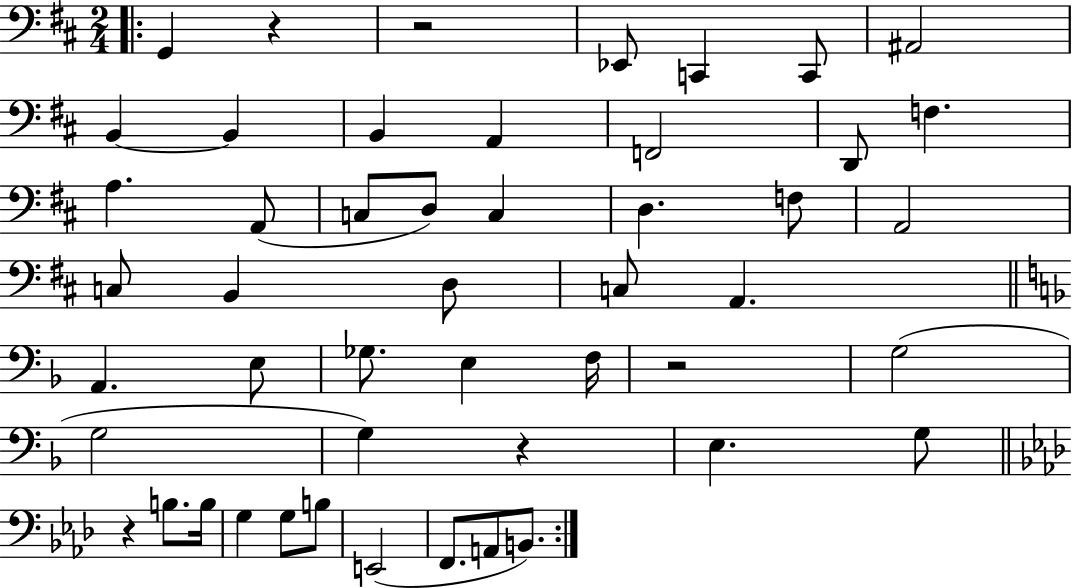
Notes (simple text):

G2/q R/q R/h Eb2/e C2/q C2/e A#2/h B2/q B2/q B2/q A2/q F2/h D2/e F3/q. A3/q. A2/e C3/e D3/e C3/q D3/q. F3/e A2/h C3/e B2/q D3/e C3/e A2/q. A2/q. E3/e Gb3/e. E3/q F3/s R/h G3/h G3/h G3/q R/q E3/q. G3/e R/q B3/e. B3/s G3/q G3/e B3/e E2/h F2/e. A2/e B2/e.